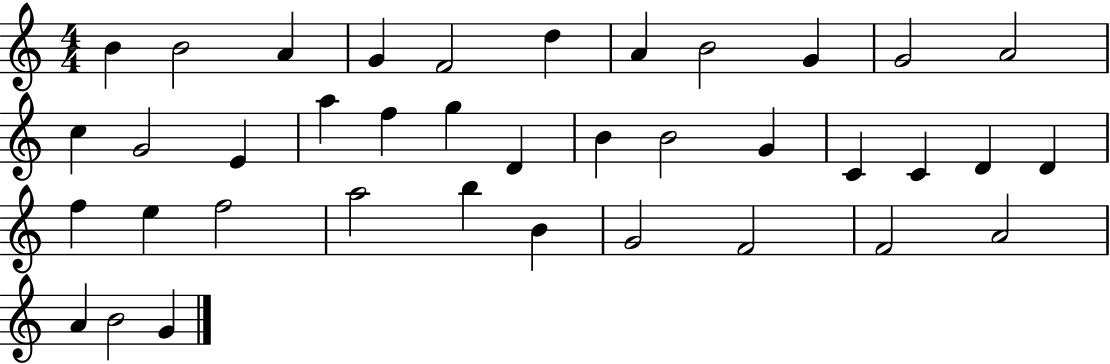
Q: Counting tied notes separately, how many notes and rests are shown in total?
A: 38